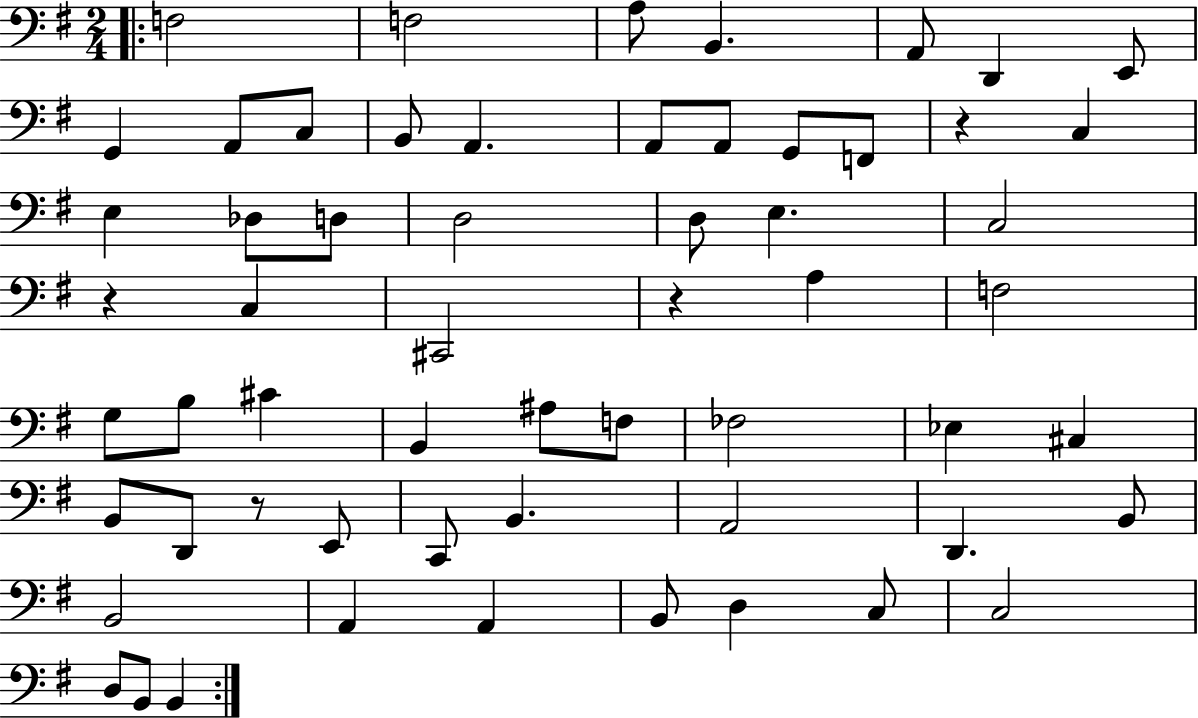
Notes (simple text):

F3/h F3/h A3/e B2/q. A2/e D2/q E2/e G2/q A2/e C3/e B2/e A2/q. A2/e A2/e G2/e F2/e R/q C3/q E3/q Db3/e D3/e D3/h D3/e E3/q. C3/h R/q C3/q C#2/h R/q A3/q F3/h G3/e B3/e C#4/q B2/q A#3/e F3/e Fb3/h Eb3/q C#3/q B2/e D2/e R/e E2/e C2/e B2/q. A2/h D2/q. B2/e B2/h A2/q A2/q B2/e D3/q C3/e C3/h D3/e B2/e B2/q